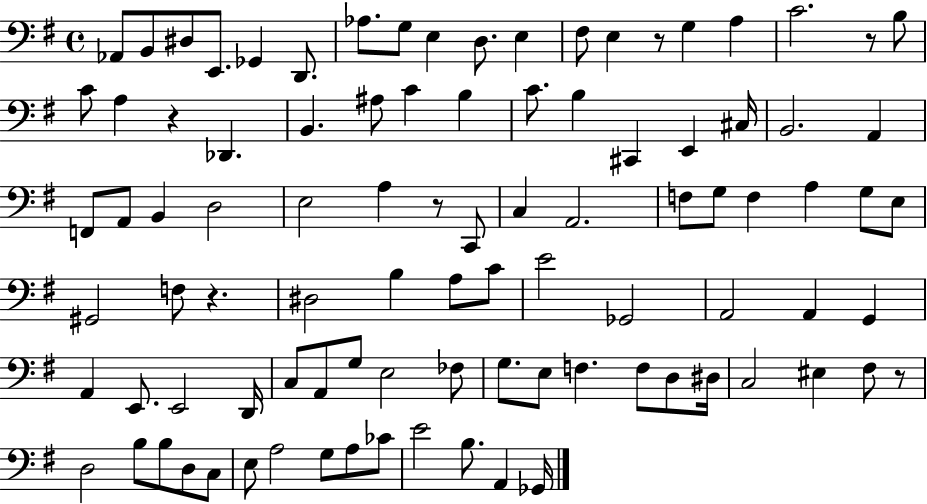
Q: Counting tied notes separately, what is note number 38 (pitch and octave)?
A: C2